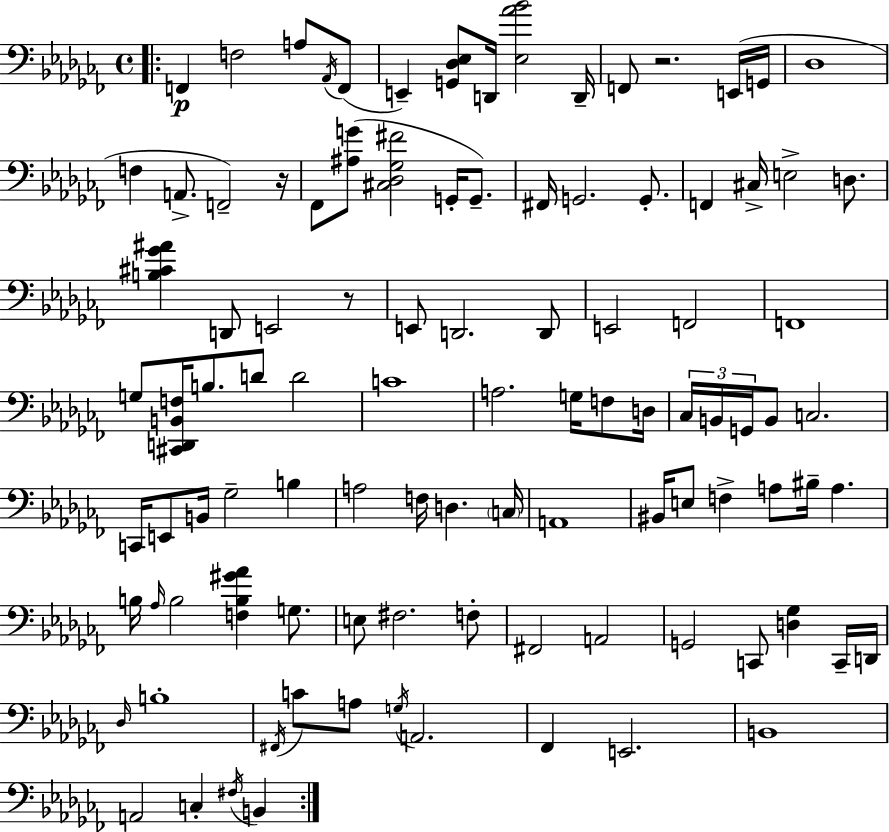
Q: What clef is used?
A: bass